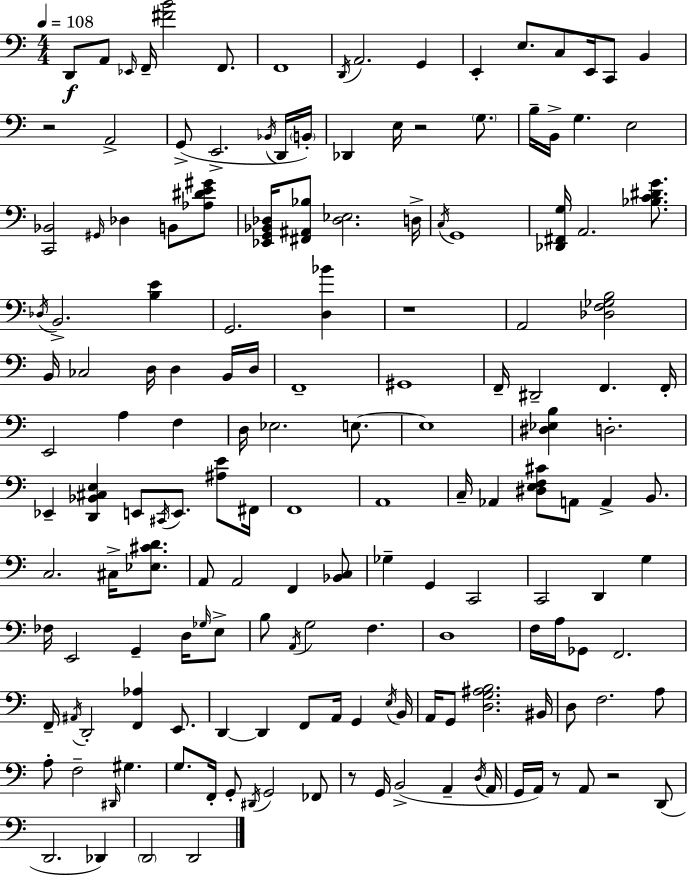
D2/e A2/e {Eb2/s} F2/s [F#4,B4]/h F2/e. F2/w {D2/s} A2/h. G2/q E2/q E3/e. C3/e E2/s C2/e B2/q R/h A2/h G2/e E2/h. {Bb2/s} D2/s B2/s Db2/q E3/s R/h G3/e. B3/s B2/s G3/q. E3/h [C2,Bb2]/h {G#2/s} Db3/q B2/e [Ab3,D#4,E4,G#4]/e [Eb2,G2,Bb2,Db3]/s [F#2,A#2,Bb3]/e [Db3,Eb3]/h. D3/s {C3/s} G2/w [Db2,F#2,G3]/s A2/h. [Bb3,C4,D#4,G4]/e. {Db3/s} B2/h. [B3,E4]/q G2/h. [D3,Bb4]/q R/w A2/h [Db3,F3,Gb3,B3]/h B2/s Cb3/h D3/s D3/q B2/s D3/s F2/w G#2/w F2/s D#2/h F2/q. F2/s E2/h A3/q F3/q D3/s Eb3/h. E3/e. E3/w [D#3,Eb3,B3]/q D3/h. Eb2/q [D2,Bb2,C#3,E3]/q E2/e {C#2/s} E2/e. [A#3,E4]/e F#2/s F2/w A2/w C3/s Ab2/q [D#3,E3,F3,C#4]/e A2/e A2/q B2/e. C3/h. C#3/s [Eb3,C#4,D4]/e. A2/e A2/h F2/q [Bb2,C3]/e Gb3/q G2/q C2/h C2/h D2/q G3/q Fb3/s E2/h G2/q D3/s {Gb3/s} E3/e B3/e {A2/s} G3/h F3/q. D3/w F3/s A3/s Gb2/e F2/h. F2/s {A#2/s} D2/h [F2,Ab3]/q E2/e. D2/q D2/q F2/e A2/s G2/q {E3/s} B2/s A2/s G2/e [D3,G3,A#3,B3]/h. B#2/s D3/e F3/h. A3/e A3/e F3/h {D#2/s} G#3/q. G3/e. F2/s G2/e {D#2/s} G2/h Fb2/e R/e G2/s B2/h A2/q {D3/s} A2/s G2/s A2/s R/e A2/e R/h D2/e D2/h. Db2/q D2/h D2/h